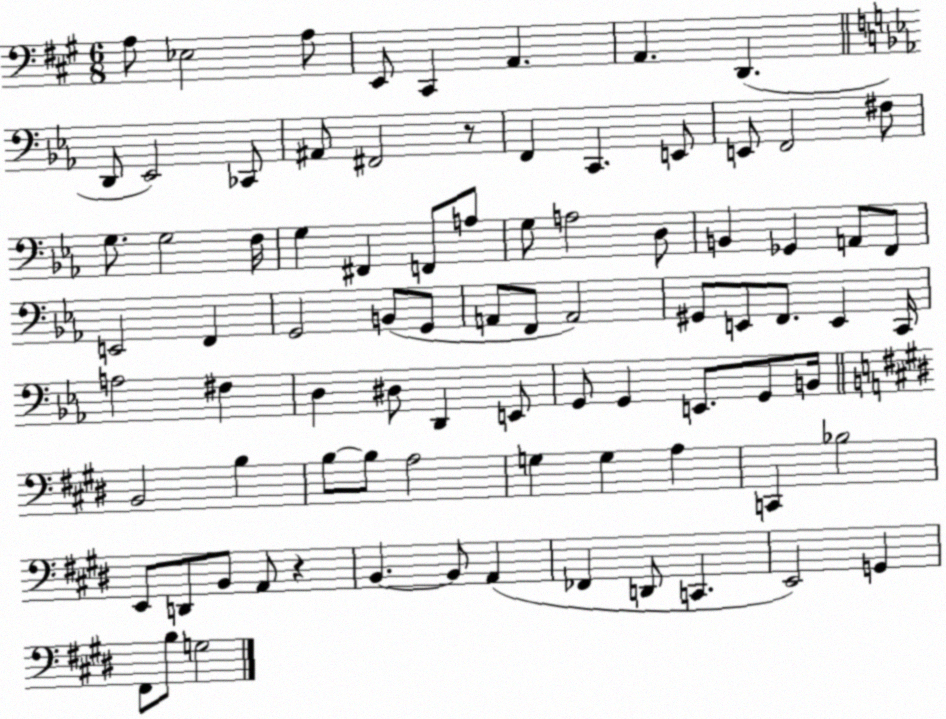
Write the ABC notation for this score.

X:1
T:
M:6/8
L:1/8
K:A clef=bass
A, _E,4 A, | E,, C,,2 A,,3 | A,,3 (D,,3 ||
K:Eb clef=bass
D,, E,,4) _C,, | ^A,, ^F,,4 z | F,,2 C,,3 =E,, | =E,, F,,4 ^F, |
G,3/2 G,4 F,/2 | G,2 ^F,,2 =F,, =A, | G, =A,4 D, | =B,,2 _G,,2 =A,, F,, |
=E,,4 F,,2 | G,,4 (=B,, G,, | =A,, F,, =A,,4) | ^G,, =E,, F,,3/2 =E,,2 C,,/2 |
=A,4 ^F,2 | D,2 ^D, =D,,2 =E,, | G,, G,,2 =E,,3/2 G,, =B,,/2 ||
K:E clef=bass
B,,4 B,2 | B,- B, A,4 | =G,2 =G,2 A,2 | =C,,2 _B,4 |
E,, =D,, B,, A,, z2 | B,,3- B,, (A,,2 | _F,,2 =D,, =C,,3 | E,,4) =G,,2 |
F,, B, =G,4 |]